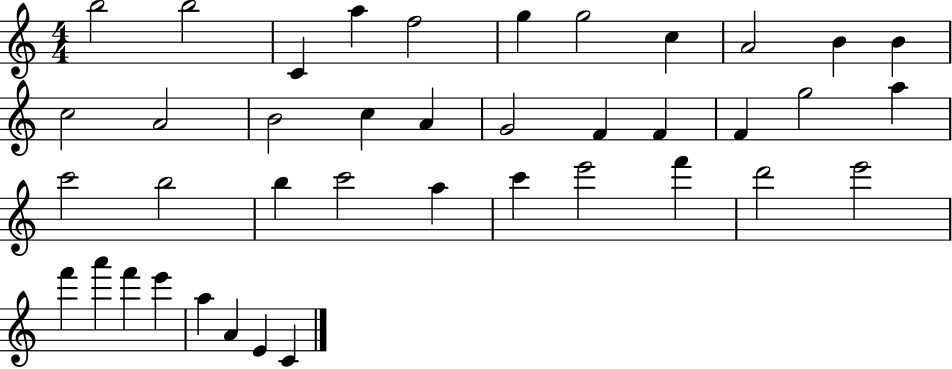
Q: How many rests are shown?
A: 0